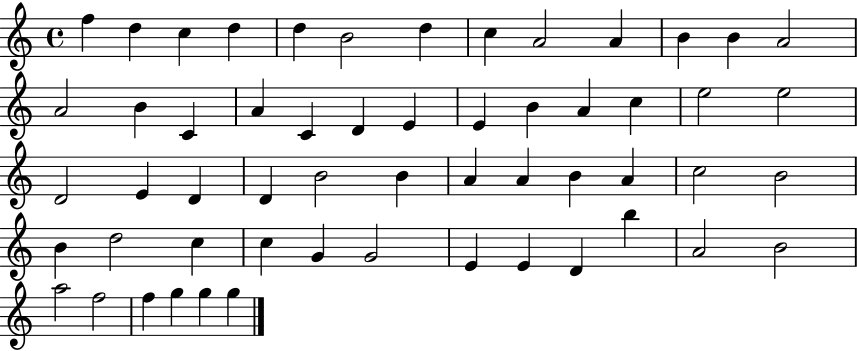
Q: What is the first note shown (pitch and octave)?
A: F5